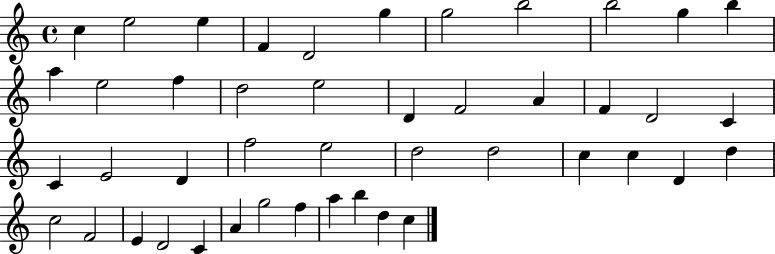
C5/q E5/h E5/q F4/q D4/h G5/q G5/h B5/h B5/h G5/q B5/q A5/q E5/h F5/q D5/h E5/h D4/q F4/h A4/q F4/q D4/h C4/q C4/q E4/h D4/q F5/h E5/h D5/h D5/h C5/q C5/q D4/q D5/q C5/h F4/h E4/q D4/h C4/q A4/q G5/h F5/q A5/q B5/q D5/q C5/q